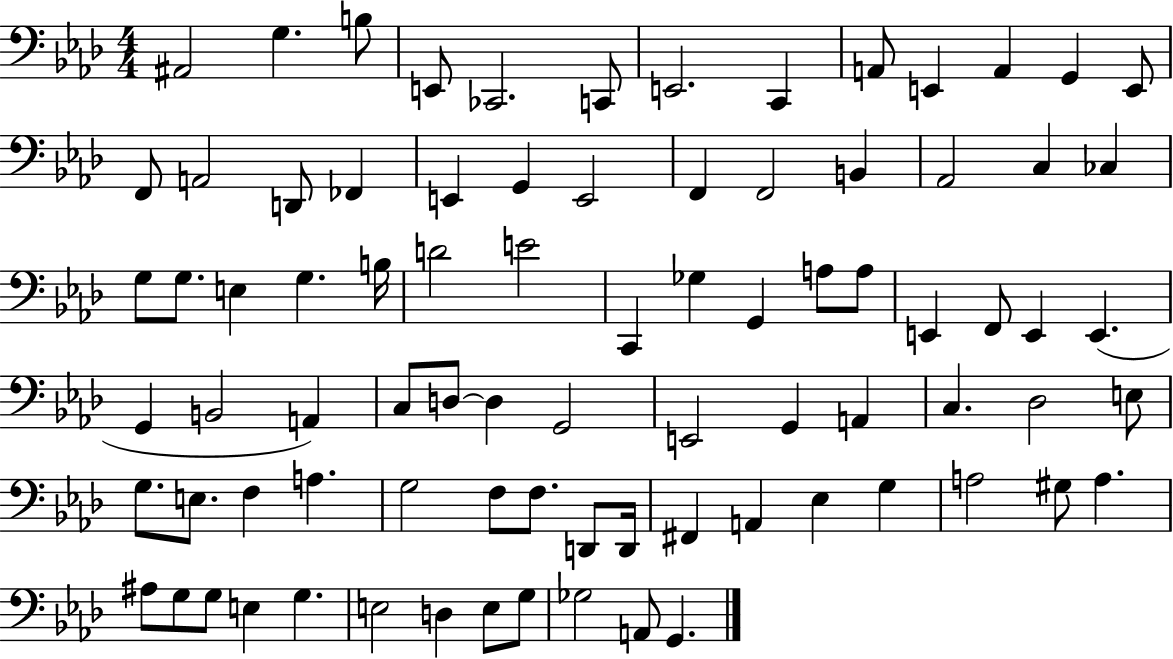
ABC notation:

X:1
T:
M:4/4
L:1/8
K:Ab clef=bass
^A,,4 G,3 =B, | =E,, _C,,6 =C,, | =E,,6 C,,2 | =A,, =E,,2 =A,,2 G,,2 =E,, |
F,, =A,,4 =D,, _F,,2 | =E,,2 G,,2 =E,,4 | F,,2 F,,4 =B,,2 | A,,4 C,2 _C,2 |
G, G,3/2 =E,2 G,3 =B,/2 | =D4 =E4 | C,,2 _G,2 =G,,2 =A, =A, | =E,,2 F,, =E,,2 (=E,,3 |
G,,2 =B,,4 =A,,2) | C, =D,- =D,2 G,,4 | =E,,4 G,,2 =A,,2 | C,3 D,4 =E, |
G,3/2 =E,3/2 F,2 =A,3 | G,4 F, F,3/2 =D,, =D,,/2 | ^F,,2 =A,,2 E,2 G,2 | =A,4 ^G, =A,3 |
^A, G, G, =E,2 G,3 | =E,4 =D,2 =E, G, | _G,4 =A,, =G,,3 |]